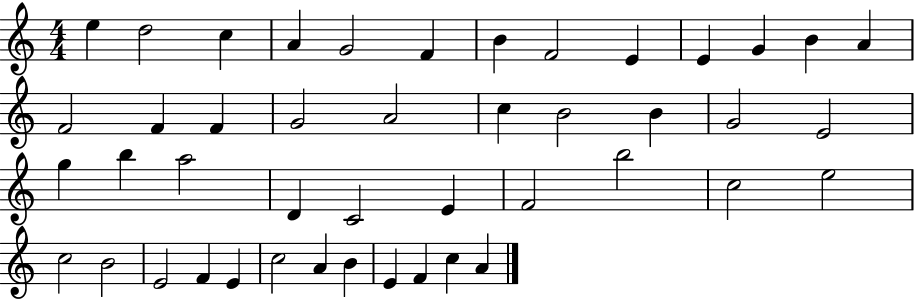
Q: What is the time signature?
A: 4/4